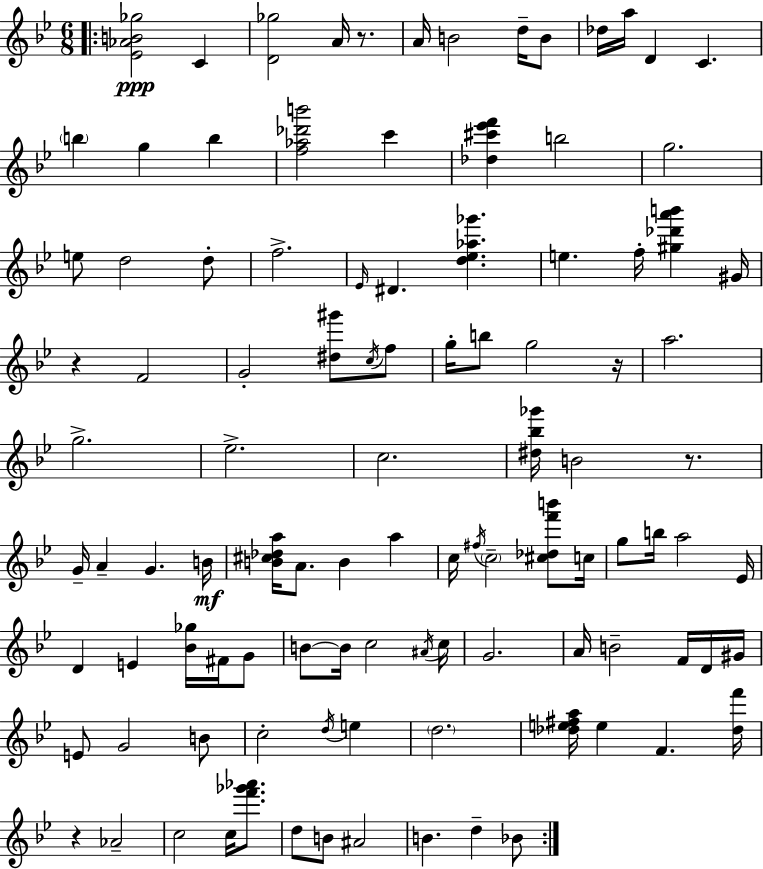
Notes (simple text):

[Eb4,Ab4,B4,Gb5]/h C4/q [D4,Gb5]/h A4/s R/e. A4/s B4/h D5/s B4/e Db5/s A5/s D4/q C4/q. B5/q G5/q B5/q [F5,Ab5,Db6,B6]/h C6/q [Db5,C#6,Eb6,F6]/q B5/h G5/h. E5/e D5/h D5/e F5/h. {Eb4/s} D#4/q. [D5,Eb5,Ab5,Gb6]/q. E5/q. F5/s [G#5,Db6,A6,B6]/q G#4/s R/q F4/h G4/h [D#5,G#6]/e {C5/s} F5/e G5/s B5/e G5/h R/s A5/h. G5/h. Eb5/h. C5/h. [D#5,Bb5,Gb6]/s B4/h R/e. G4/s A4/q G4/q. B4/s [B4,C#5,Db5,A5]/s A4/e. B4/q A5/q C5/s {F#5/s} C5/h [C#5,Db5,F6,B6]/e C5/s G5/e B5/s A5/h Eb4/s D4/q E4/q [Bb4,Gb5]/s F#4/s G4/e B4/e B4/s C5/h {A#4/s} C5/s G4/h. A4/s B4/h F4/s D4/s G#4/s E4/e G4/h B4/e C5/h {D5/s} E5/q D5/h. [Db5,E5,F#5,A5]/s E5/q F4/q. [Db5,F6]/s R/q Ab4/h C5/h C5/s [F6,Gb6,Ab6]/e. D5/e B4/e A#4/h B4/q. D5/q Bb4/e